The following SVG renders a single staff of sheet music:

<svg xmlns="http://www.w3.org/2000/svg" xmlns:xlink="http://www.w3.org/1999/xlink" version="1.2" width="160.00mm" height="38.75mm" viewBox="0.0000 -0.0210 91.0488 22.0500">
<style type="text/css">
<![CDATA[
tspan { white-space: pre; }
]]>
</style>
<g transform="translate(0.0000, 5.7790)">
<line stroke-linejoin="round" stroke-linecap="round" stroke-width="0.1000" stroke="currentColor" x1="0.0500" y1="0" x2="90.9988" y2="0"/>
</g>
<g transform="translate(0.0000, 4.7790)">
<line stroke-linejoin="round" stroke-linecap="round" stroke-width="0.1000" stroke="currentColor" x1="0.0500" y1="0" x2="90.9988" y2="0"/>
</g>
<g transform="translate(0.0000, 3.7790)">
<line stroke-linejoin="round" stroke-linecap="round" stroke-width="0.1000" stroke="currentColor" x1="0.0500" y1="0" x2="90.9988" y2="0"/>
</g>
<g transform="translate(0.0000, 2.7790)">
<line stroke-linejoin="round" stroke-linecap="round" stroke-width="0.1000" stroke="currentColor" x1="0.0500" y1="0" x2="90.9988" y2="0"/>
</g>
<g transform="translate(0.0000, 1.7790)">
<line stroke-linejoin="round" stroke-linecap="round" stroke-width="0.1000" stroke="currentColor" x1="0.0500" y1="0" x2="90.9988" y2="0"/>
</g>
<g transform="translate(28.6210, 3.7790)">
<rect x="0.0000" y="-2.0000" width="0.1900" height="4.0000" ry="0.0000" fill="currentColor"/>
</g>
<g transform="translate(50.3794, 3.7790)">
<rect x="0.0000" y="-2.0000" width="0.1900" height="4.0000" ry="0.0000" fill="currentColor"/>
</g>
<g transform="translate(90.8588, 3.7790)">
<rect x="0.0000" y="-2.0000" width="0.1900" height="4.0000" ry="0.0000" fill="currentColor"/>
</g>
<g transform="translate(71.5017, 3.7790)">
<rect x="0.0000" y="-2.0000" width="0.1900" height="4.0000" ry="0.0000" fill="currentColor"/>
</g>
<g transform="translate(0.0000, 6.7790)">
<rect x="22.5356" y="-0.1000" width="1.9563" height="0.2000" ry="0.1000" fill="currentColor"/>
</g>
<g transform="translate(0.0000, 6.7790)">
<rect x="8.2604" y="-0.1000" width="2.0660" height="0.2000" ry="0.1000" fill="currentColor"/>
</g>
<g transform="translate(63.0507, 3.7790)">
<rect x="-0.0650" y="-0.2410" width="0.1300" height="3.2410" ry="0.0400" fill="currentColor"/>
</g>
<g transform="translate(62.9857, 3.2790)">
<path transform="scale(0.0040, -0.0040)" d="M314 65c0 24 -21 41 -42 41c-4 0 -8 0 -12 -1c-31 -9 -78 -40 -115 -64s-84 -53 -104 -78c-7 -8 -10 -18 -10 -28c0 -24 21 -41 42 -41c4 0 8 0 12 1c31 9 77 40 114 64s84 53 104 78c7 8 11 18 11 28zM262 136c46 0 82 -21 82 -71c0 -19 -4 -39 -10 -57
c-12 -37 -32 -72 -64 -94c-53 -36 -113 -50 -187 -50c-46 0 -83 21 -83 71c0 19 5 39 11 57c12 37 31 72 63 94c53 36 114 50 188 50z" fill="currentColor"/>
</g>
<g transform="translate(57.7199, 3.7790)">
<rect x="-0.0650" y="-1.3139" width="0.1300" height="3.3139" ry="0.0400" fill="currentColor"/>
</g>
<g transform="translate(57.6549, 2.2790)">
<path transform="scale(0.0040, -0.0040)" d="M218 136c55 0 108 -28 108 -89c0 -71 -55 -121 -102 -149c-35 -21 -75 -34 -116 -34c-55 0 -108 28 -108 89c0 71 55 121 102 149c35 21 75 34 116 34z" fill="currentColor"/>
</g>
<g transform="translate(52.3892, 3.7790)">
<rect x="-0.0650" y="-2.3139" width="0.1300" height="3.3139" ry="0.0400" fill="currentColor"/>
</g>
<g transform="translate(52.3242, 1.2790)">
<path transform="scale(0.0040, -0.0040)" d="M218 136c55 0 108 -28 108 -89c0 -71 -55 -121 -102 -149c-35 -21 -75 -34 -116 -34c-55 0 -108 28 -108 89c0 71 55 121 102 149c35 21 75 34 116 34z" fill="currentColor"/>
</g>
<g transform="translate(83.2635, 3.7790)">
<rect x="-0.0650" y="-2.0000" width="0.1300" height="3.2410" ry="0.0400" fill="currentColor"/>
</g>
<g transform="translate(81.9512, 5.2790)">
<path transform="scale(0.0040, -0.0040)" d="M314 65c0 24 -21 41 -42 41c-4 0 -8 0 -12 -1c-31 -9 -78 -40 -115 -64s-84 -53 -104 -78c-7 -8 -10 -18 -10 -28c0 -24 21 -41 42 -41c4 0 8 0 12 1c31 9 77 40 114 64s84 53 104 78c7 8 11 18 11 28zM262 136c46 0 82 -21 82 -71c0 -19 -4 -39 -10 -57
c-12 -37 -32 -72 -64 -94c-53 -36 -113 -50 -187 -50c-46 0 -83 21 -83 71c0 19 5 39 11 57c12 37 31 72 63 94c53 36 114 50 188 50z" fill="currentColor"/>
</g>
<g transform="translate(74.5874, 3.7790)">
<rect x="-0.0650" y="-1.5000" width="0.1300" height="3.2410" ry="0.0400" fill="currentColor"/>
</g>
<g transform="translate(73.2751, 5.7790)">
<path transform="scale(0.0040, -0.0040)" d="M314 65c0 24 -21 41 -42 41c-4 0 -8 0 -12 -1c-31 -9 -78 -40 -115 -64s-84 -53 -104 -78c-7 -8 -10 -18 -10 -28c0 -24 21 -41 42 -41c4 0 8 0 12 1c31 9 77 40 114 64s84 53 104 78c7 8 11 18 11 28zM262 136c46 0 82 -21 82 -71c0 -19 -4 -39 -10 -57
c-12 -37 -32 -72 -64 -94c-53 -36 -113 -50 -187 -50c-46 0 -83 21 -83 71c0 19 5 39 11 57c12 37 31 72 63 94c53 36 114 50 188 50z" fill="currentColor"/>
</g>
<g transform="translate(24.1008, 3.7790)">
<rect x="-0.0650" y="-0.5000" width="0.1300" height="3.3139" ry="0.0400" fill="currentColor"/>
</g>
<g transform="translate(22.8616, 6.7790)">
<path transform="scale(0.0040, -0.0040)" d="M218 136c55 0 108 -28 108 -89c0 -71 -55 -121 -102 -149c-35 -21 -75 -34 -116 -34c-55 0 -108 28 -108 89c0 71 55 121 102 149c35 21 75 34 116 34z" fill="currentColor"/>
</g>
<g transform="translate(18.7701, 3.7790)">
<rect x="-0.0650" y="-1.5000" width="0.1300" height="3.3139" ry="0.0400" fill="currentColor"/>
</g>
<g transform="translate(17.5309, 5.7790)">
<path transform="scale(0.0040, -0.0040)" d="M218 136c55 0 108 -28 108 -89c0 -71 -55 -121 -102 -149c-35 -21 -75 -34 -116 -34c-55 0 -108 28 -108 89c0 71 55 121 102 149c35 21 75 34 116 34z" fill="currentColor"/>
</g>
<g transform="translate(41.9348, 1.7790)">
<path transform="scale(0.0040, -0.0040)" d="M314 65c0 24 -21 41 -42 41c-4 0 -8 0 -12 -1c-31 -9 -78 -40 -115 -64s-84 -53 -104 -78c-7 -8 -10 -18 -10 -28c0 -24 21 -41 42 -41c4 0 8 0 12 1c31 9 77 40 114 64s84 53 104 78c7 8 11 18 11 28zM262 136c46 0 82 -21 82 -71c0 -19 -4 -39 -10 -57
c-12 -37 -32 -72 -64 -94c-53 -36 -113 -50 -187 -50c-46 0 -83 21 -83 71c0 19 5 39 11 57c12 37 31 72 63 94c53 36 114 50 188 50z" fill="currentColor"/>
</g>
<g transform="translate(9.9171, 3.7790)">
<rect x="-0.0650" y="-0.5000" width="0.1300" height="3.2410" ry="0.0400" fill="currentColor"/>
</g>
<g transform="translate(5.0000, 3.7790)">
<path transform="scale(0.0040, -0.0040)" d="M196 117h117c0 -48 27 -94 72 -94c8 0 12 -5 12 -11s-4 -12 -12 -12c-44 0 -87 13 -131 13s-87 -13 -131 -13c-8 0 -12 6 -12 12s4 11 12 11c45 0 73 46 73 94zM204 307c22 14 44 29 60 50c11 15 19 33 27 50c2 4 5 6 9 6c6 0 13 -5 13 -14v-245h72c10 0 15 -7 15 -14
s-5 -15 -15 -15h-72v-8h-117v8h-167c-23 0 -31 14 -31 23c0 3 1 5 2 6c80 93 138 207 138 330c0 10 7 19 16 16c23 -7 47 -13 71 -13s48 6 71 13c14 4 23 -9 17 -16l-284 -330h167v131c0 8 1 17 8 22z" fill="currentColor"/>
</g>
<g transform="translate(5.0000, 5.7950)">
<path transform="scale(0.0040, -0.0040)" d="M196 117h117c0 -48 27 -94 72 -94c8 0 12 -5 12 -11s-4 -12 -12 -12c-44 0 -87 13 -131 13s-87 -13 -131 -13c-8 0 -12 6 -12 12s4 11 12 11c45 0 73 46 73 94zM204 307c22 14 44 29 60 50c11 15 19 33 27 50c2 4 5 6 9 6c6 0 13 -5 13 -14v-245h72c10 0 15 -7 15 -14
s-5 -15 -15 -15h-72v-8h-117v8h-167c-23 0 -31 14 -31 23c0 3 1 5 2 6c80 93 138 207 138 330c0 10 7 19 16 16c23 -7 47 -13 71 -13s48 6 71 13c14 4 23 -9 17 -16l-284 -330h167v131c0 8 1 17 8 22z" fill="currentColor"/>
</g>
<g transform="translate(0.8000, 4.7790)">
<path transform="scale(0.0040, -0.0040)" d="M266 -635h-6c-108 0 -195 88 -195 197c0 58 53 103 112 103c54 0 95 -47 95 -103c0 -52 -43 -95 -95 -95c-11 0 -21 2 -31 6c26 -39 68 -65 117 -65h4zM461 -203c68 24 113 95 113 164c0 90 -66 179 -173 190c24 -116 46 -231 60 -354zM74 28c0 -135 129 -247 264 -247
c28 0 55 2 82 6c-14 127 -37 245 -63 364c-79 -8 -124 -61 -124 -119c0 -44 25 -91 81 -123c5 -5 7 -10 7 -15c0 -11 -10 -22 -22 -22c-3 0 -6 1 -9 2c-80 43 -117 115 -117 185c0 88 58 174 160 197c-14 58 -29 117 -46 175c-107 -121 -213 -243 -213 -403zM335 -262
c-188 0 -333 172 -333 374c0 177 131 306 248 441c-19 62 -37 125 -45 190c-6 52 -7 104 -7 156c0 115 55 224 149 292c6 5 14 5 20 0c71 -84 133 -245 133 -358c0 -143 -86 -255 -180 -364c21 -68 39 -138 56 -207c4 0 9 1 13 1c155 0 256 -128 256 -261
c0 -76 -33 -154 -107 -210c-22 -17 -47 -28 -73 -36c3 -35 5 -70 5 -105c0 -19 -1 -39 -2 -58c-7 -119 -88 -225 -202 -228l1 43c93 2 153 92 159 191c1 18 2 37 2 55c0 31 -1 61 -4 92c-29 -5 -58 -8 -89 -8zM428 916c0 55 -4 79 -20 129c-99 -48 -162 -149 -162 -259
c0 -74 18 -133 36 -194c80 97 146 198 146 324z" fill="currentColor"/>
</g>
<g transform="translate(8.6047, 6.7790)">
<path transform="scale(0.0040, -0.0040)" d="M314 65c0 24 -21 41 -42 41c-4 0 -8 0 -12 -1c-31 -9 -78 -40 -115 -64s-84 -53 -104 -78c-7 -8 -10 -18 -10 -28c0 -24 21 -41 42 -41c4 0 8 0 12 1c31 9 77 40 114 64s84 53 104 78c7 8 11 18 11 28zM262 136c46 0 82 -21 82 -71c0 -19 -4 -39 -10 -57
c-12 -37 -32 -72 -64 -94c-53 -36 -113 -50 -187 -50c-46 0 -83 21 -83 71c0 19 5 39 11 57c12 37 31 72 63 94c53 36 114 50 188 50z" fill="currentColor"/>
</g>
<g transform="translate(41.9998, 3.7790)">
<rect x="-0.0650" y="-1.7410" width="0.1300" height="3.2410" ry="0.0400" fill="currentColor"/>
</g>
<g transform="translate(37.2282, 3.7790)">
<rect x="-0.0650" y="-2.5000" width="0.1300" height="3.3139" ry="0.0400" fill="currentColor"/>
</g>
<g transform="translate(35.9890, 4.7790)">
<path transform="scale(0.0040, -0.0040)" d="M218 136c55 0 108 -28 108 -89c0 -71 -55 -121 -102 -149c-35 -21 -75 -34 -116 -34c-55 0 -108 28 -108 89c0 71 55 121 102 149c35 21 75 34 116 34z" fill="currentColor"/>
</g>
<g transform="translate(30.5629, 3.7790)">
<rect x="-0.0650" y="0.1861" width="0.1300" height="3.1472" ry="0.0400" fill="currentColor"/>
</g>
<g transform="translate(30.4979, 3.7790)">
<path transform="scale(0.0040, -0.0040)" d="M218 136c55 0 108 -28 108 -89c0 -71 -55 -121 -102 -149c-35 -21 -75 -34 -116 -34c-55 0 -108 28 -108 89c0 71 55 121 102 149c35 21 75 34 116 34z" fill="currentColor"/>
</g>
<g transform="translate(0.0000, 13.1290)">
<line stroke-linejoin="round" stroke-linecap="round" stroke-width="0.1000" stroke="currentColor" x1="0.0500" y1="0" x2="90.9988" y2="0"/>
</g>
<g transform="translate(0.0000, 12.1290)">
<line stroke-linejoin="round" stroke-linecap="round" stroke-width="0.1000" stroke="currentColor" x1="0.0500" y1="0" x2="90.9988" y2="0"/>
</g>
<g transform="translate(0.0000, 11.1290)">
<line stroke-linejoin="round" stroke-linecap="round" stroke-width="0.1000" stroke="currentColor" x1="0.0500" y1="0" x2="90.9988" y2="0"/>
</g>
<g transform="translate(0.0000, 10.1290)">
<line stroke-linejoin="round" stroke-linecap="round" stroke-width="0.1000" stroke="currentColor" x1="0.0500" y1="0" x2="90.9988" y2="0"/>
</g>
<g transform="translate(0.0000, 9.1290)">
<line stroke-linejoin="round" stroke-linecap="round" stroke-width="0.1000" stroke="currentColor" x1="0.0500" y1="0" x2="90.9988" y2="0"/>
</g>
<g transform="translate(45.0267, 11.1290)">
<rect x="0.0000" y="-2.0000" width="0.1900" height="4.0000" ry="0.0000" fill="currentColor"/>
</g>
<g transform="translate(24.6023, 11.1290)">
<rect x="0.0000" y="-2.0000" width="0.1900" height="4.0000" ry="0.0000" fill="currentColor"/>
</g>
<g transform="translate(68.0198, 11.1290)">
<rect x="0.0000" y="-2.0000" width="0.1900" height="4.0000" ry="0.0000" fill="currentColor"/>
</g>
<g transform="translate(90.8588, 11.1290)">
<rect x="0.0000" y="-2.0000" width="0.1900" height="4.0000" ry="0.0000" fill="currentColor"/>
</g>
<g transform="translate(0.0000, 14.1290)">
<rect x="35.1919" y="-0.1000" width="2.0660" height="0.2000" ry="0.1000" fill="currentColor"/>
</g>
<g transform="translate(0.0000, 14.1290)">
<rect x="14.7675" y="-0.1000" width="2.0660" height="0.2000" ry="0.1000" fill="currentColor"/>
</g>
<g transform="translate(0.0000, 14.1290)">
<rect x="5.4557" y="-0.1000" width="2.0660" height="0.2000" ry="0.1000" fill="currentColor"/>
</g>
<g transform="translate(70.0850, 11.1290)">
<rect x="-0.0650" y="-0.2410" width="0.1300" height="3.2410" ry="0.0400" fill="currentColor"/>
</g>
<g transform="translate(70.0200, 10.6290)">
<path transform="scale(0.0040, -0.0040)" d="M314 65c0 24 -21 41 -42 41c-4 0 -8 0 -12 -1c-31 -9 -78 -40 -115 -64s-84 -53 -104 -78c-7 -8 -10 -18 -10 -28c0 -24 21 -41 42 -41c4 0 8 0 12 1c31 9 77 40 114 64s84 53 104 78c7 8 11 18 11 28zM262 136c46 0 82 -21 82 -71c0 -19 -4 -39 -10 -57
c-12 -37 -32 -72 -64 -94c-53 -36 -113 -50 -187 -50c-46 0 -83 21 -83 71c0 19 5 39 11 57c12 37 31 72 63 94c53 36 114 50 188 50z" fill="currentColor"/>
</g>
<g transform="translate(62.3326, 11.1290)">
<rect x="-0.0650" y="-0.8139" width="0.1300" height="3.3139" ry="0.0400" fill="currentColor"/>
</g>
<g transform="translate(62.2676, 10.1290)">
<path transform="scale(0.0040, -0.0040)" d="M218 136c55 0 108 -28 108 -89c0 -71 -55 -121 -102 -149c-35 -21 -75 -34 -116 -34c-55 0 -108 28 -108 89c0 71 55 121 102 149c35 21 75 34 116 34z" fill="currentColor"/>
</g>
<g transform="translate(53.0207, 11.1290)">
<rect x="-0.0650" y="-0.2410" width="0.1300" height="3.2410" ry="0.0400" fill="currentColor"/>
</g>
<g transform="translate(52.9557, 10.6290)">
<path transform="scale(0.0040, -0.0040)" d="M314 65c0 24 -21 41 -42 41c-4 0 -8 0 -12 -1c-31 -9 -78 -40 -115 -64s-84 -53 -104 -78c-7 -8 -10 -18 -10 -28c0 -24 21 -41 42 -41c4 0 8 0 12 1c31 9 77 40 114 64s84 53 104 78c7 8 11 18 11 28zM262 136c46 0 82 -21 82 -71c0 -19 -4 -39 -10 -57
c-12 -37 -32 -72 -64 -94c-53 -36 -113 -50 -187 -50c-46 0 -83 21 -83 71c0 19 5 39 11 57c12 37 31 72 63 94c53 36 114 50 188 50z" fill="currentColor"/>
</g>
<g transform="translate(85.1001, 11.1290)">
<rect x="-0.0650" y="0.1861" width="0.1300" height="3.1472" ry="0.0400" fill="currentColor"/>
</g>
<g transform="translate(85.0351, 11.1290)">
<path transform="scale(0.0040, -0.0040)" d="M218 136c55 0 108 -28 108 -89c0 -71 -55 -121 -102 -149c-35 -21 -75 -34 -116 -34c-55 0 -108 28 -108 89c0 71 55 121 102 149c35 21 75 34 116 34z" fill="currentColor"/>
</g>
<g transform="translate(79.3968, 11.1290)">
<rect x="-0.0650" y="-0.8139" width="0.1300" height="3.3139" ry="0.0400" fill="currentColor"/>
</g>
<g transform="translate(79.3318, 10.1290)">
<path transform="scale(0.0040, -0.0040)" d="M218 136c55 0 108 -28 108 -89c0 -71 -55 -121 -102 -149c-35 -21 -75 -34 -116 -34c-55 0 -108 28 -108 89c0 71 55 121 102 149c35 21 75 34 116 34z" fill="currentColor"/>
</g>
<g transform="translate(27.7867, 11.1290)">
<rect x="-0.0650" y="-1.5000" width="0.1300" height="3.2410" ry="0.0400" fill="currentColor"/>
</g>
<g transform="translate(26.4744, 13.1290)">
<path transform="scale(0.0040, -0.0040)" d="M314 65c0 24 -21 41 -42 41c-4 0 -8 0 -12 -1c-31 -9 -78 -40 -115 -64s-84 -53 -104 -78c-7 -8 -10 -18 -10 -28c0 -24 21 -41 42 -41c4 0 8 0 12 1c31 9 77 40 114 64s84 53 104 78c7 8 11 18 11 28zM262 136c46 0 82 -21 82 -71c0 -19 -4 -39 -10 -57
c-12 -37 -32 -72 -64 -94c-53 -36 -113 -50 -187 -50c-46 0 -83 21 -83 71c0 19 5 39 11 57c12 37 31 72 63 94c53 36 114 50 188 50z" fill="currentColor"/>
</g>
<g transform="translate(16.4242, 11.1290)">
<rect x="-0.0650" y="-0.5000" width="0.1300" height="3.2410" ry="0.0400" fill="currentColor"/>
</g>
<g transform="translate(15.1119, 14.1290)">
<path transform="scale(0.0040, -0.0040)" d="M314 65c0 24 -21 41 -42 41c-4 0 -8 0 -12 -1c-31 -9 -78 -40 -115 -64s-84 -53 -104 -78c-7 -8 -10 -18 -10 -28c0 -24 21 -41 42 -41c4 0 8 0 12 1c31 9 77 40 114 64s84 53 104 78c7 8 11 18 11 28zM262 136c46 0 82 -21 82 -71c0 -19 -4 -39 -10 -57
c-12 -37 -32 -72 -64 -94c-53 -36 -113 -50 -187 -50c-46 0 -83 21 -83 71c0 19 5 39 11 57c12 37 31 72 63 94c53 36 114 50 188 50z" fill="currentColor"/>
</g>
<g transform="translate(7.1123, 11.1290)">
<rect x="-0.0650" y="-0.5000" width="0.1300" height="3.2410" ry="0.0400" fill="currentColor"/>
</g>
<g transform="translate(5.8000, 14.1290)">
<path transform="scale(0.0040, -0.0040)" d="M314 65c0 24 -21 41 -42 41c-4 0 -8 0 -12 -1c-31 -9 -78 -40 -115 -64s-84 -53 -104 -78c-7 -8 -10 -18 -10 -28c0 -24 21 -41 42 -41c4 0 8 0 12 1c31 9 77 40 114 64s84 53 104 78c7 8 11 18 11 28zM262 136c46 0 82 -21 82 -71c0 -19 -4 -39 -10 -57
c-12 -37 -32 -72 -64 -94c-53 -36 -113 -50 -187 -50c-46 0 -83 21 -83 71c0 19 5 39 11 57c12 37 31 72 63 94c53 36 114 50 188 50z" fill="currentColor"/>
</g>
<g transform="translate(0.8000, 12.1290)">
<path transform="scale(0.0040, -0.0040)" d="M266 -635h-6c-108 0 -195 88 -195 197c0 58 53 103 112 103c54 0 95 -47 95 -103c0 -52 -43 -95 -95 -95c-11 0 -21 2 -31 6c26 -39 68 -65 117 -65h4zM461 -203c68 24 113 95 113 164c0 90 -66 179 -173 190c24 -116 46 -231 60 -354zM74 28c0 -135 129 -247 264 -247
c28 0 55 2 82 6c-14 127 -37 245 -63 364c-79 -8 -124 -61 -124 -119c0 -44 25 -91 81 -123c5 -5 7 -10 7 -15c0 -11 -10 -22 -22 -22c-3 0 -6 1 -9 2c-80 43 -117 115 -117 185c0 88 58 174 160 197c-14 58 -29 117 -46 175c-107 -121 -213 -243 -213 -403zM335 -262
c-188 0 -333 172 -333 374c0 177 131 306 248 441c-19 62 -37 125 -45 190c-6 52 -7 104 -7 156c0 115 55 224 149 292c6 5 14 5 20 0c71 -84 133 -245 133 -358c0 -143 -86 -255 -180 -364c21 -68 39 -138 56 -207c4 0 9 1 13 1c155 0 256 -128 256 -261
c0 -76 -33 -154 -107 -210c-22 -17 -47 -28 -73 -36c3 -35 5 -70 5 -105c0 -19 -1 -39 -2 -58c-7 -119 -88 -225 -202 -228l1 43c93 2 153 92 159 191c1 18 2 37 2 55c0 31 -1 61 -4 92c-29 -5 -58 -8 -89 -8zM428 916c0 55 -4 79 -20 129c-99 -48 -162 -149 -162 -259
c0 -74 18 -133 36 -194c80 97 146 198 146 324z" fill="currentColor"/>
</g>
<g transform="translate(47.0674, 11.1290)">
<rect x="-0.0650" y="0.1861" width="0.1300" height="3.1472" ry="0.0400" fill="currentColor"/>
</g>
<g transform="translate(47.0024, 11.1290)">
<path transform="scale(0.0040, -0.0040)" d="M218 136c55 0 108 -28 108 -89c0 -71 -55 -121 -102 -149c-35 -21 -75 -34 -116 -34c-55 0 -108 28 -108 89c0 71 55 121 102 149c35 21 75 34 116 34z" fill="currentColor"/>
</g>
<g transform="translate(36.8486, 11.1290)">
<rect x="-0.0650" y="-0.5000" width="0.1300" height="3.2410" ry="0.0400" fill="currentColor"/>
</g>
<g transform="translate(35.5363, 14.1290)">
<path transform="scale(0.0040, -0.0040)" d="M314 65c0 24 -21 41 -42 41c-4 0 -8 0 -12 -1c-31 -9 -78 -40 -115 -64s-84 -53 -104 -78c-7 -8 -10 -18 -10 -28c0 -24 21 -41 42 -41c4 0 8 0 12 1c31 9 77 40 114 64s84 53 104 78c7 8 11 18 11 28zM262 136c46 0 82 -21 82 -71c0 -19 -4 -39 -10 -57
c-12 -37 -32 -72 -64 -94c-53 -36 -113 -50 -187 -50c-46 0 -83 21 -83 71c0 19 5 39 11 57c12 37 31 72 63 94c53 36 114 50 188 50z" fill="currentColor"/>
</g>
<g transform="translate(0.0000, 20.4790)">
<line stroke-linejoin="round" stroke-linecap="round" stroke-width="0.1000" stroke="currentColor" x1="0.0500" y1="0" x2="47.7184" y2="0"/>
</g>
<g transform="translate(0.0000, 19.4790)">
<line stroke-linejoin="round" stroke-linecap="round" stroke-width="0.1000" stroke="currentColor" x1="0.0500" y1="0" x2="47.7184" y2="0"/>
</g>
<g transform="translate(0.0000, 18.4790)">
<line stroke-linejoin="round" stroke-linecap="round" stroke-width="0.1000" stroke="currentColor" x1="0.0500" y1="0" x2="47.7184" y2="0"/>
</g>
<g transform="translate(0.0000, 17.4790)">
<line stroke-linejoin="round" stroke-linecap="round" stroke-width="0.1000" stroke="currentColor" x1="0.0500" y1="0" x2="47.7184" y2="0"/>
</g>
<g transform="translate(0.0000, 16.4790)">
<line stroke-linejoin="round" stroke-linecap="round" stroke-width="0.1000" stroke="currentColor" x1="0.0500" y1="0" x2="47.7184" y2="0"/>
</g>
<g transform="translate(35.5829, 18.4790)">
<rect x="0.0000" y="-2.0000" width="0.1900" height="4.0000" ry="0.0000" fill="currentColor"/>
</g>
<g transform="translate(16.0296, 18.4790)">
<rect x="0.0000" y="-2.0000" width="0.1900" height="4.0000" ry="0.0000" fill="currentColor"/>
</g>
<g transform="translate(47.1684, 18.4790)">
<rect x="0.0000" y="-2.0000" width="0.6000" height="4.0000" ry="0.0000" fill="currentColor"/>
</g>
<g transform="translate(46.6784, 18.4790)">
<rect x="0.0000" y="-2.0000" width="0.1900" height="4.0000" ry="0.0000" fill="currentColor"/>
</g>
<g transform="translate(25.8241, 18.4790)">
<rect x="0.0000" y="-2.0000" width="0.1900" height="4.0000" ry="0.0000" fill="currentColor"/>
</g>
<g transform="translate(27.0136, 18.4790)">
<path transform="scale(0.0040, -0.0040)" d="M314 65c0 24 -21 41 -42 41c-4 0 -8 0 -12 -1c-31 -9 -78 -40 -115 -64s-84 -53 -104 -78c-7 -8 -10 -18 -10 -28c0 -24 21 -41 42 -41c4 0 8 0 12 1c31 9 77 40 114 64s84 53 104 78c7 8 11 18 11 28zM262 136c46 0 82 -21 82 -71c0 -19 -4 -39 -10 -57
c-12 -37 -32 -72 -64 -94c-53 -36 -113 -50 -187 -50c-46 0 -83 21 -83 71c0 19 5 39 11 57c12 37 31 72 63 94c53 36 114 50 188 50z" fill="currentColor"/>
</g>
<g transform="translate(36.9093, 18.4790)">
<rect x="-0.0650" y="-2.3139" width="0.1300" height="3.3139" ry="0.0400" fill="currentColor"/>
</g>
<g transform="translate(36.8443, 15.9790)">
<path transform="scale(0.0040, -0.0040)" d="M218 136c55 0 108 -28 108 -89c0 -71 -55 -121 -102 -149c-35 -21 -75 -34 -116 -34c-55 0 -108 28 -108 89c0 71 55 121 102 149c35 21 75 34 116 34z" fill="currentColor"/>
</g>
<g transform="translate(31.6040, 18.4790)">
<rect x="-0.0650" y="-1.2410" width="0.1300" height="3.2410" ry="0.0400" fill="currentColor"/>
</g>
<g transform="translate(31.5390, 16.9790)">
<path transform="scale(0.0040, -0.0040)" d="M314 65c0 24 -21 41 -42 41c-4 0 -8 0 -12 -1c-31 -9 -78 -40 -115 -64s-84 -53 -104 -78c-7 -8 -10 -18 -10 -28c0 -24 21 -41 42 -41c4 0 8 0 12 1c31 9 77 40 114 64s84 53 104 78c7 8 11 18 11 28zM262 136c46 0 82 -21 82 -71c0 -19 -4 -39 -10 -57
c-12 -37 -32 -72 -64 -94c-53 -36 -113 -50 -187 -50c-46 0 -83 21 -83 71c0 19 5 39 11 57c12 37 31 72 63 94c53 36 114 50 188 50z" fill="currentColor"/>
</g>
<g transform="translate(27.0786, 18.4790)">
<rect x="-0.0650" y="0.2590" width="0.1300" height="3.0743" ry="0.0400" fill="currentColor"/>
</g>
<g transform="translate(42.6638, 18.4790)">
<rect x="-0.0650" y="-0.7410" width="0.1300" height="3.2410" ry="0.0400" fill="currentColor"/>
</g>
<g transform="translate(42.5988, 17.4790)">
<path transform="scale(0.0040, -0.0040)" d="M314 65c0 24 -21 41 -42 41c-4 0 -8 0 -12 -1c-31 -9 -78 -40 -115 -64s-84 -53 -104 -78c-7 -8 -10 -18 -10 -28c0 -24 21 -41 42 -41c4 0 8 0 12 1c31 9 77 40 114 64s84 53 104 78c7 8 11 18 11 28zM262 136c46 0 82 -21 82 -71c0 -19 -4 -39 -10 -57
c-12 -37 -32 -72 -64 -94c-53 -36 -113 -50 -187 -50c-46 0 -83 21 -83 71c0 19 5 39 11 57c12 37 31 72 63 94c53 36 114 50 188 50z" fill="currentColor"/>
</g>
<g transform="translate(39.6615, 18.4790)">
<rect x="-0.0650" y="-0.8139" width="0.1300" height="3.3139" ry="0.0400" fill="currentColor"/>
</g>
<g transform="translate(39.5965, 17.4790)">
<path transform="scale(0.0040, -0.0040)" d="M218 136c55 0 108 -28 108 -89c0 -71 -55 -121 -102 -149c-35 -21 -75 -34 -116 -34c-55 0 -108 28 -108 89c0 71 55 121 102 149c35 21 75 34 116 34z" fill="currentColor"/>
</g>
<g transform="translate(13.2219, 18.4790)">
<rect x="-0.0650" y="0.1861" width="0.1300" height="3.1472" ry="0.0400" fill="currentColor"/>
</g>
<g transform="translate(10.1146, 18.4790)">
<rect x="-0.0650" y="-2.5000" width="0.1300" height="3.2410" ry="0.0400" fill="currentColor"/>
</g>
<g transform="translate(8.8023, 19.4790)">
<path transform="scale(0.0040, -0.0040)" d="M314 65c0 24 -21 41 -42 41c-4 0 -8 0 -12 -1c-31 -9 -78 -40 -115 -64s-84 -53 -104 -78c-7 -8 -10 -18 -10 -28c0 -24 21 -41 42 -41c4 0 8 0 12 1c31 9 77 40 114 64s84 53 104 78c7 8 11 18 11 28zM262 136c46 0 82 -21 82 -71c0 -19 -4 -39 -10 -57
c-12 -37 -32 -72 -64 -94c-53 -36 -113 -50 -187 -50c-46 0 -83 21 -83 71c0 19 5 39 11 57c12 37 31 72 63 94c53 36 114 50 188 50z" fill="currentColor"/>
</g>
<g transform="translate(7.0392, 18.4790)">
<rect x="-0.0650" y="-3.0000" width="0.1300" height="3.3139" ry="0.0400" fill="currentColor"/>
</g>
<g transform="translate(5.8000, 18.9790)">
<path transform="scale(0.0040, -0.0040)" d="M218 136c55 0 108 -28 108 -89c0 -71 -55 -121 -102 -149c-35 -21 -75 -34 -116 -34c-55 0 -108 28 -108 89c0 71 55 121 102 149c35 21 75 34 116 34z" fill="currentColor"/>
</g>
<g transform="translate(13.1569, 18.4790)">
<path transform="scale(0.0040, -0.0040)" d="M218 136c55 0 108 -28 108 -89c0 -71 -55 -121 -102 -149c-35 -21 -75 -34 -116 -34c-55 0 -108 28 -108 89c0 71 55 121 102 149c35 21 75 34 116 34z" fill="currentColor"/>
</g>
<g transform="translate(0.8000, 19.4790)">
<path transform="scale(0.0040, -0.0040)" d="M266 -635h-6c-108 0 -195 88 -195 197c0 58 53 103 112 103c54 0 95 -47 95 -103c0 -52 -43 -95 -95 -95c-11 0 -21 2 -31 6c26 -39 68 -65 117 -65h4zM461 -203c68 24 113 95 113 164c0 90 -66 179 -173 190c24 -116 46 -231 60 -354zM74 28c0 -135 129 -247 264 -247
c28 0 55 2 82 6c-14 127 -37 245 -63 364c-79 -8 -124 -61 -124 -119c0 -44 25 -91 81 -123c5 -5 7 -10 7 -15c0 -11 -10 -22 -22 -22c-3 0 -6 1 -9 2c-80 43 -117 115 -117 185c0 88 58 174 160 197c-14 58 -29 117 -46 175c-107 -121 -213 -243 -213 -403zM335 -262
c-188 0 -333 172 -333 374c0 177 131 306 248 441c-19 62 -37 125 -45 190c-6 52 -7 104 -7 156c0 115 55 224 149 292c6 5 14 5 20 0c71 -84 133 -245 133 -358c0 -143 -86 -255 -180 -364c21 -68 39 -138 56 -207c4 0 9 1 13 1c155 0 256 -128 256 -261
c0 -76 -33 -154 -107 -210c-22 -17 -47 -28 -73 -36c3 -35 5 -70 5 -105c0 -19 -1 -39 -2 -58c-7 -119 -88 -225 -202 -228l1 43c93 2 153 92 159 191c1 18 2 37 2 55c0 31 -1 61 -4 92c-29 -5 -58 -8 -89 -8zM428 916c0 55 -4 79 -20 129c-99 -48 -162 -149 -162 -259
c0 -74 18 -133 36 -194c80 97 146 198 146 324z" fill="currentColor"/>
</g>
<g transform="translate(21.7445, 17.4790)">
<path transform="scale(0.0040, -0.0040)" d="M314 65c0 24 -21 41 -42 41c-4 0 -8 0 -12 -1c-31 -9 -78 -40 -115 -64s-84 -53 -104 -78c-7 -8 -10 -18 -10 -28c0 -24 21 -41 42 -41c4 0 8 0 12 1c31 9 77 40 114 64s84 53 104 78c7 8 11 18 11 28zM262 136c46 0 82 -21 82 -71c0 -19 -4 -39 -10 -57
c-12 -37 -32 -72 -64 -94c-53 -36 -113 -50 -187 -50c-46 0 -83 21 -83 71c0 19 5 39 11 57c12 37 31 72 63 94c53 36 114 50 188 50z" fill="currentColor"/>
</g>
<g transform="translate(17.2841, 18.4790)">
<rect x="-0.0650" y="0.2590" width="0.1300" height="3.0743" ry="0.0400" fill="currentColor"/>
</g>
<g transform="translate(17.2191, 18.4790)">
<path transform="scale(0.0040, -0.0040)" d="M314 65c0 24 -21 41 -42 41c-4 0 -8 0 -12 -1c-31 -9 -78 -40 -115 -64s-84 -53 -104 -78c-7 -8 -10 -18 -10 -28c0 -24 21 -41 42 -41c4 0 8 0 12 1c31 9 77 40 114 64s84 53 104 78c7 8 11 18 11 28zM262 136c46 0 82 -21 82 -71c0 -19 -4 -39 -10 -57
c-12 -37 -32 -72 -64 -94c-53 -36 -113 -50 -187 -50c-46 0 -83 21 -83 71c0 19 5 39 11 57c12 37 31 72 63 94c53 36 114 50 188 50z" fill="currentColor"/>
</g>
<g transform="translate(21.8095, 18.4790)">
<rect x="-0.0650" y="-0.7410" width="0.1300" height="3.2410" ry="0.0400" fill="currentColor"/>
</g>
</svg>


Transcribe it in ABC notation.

X:1
T:
M:4/4
L:1/8
K:C
C4 E2 C2 | B2 G2 f4 | g2 e2 c4 | E4 F4 |
C4 C4 | E4 C4 | B2 c4 d2 | c4 d2 B2 |
A2 G4 B2 | B4 d4 | B4 e4 | g2 d2 d4 |]